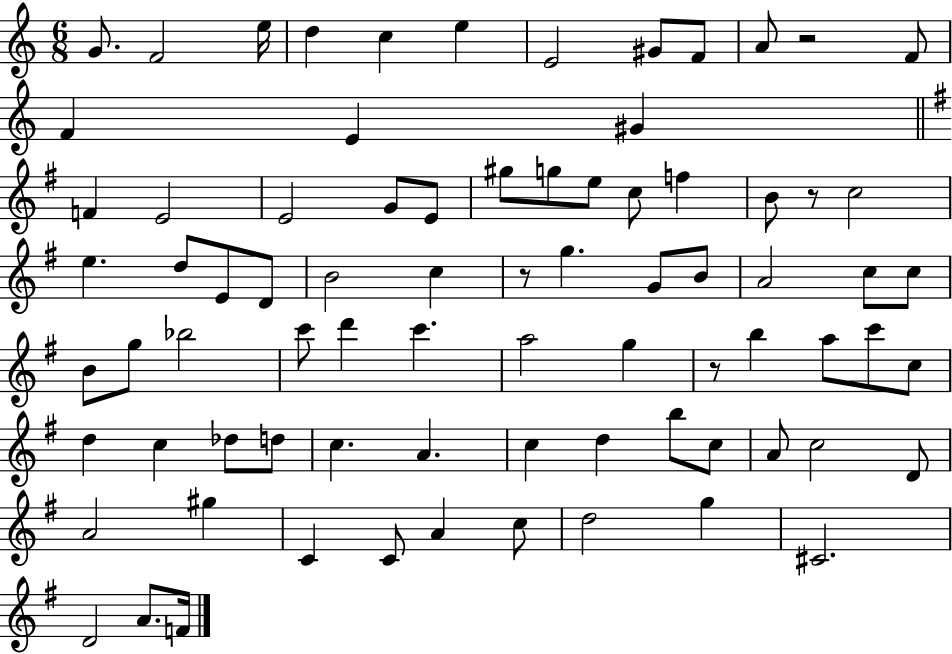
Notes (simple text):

G4/e. F4/h E5/s D5/q C5/q E5/q E4/h G#4/e F4/e A4/e R/h F4/e F4/q E4/q G#4/q F4/q E4/h E4/h G4/e E4/e G#5/e G5/e E5/e C5/e F5/q B4/e R/e C5/h E5/q. D5/e E4/e D4/e B4/h C5/q R/e G5/q. G4/e B4/e A4/h C5/e C5/e B4/e G5/e Bb5/h C6/e D6/q C6/q. A5/h G5/q R/e B5/q A5/e C6/e C5/e D5/q C5/q Db5/e D5/e C5/q. A4/q. C5/q D5/q B5/e C5/e A4/e C5/h D4/e A4/h G#5/q C4/q C4/e A4/q C5/e D5/h G5/q C#4/h. D4/h A4/e. F4/s